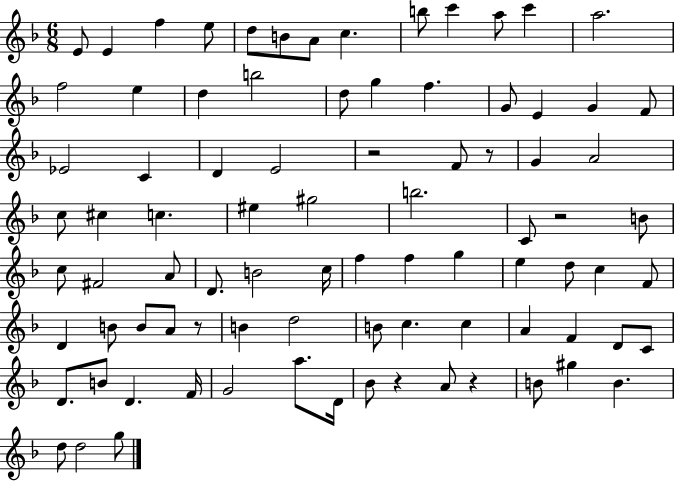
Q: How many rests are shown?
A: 6